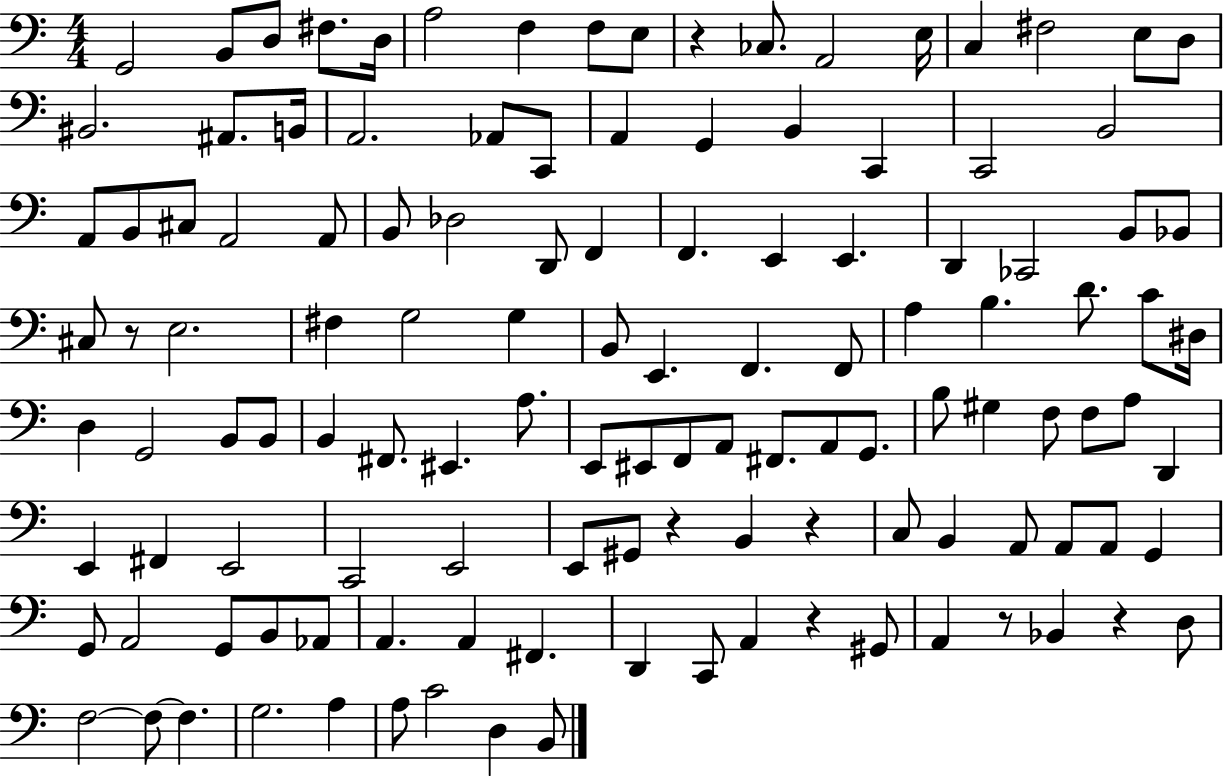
{
  \clef bass
  \numericTimeSignature
  \time 4/4
  \key c \major
  g,2 b,8 d8 fis8. d16 | a2 f4 f8 e8 | r4 ces8. a,2 e16 | c4 fis2 e8 d8 | \break bis,2. ais,8. b,16 | a,2. aes,8 c,8 | a,4 g,4 b,4 c,4 | c,2 b,2 | \break a,8 b,8 cis8 a,2 a,8 | b,8 des2 d,8 f,4 | f,4. e,4 e,4. | d,4 ces,2 b,8 bes,8 | \break cis8 r8 e2. | fis4 g2 g4 | b,8 e,4. f,4. f,8 | a4 b4. d'8. c'8 dis16 | \break d4 g,2 b,8 b,8 | b,4 fis,8. eis,4. a8. | e,8 eis,8 f,8 a,8 fis,8. a,8 g,8. | b8 gis4 f8 f8 a8 d,4 | \break e,4 fis,4 e,2 | c,2 e,2 | e,8 gis,8 r4 b,4 r4 | c8 b,4 a,8 a,8 a,8 g,4 | \break g,8 a,2 g,8 b,8 aes,8 | a,4. a,4 fis,4. | d,4 c,8 a,4 r4 gis,8 | a,4 r8 bes,4 r4 d8 | \break f2~ f8~ f4. | g2. a4 | a8 c'2 d4 b,8 | \bar "|."
}